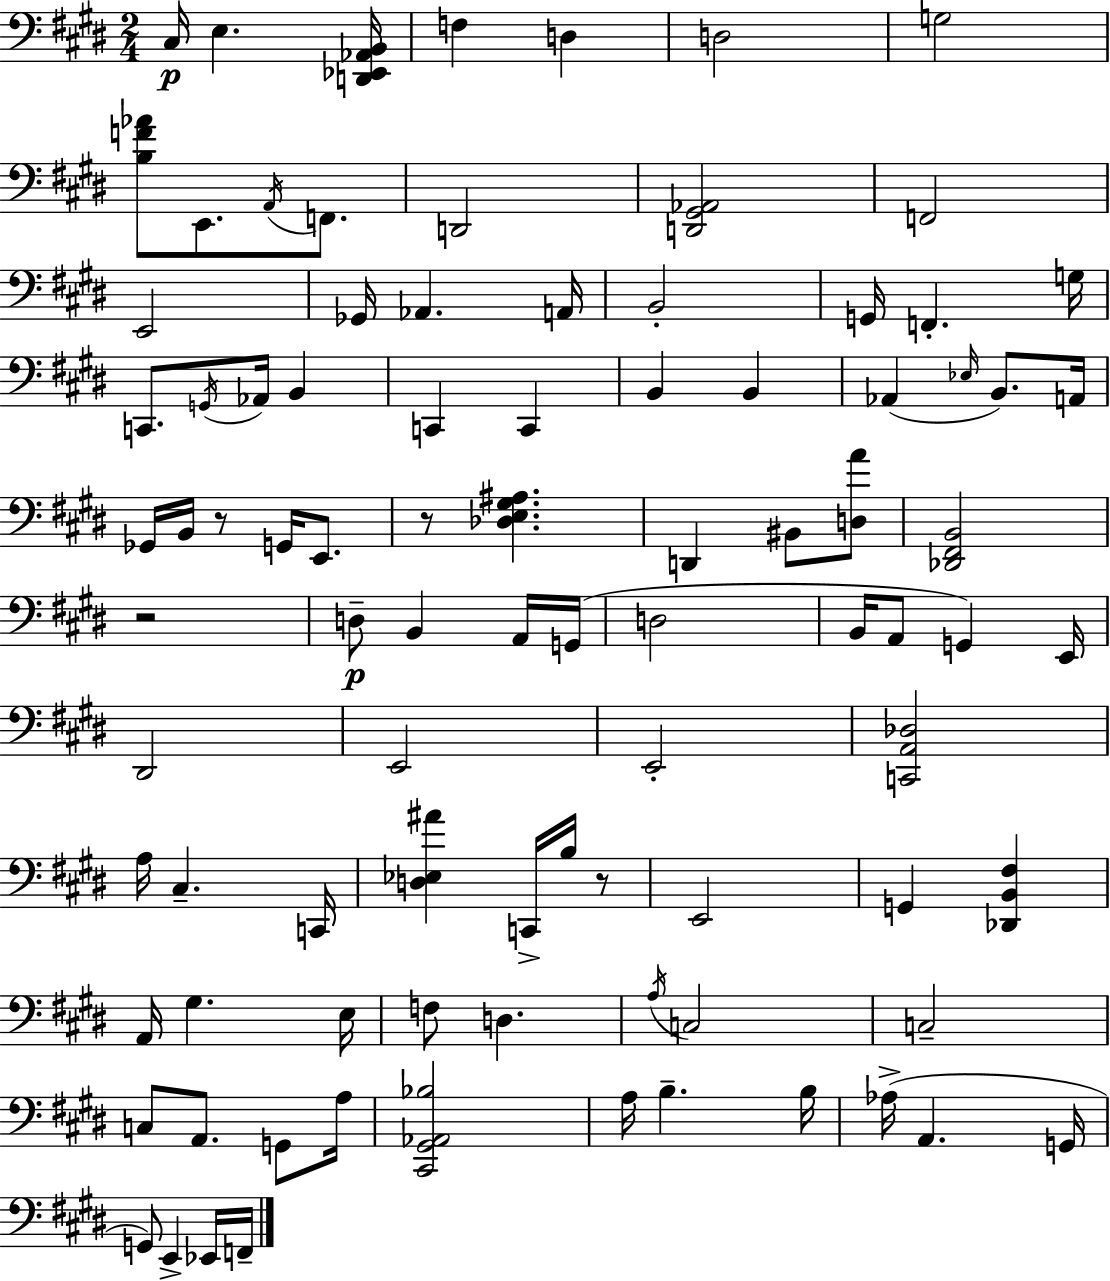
{
  \clef bass
  \numericTimeSignature
  \time 2/4
  \key e \major
  cis16\p e4. <d, ees, aes, b,>16 | f4 d4 | d2 | g2 | \break <b f' aes'>8 e,8. \acciaccatura { a,16 } f,8. | d,2 | <d, gis, aes,>2 | f,2 | \break e,2 | ges,16 aes,4. a,16 | b,2-. | g,16 f,4.-. g16 | \break c,8. \acciaccatura { g,16 } aes,16 b,4 | c,4 c,4 | b,4 b,4 | aes,4( \grace { ees16 } b,8.) a,16 | \break ges,16 b,16 r8 g,16 e,8. | r8 <des e gis ais>4. | d,4 bis,8 <d a'>8 | <des, fis, b,>2 | \break r2 | d8--\p b,4 a,16 g,16( | d2 | b,16 a,8 g,4) e,16 | \break dis,2 | e,2 | e,2-. | <c, a, des>2 | \break a16 cis4.-- c,16 | <d ees ais'>4 c,16-> b16 r8 | e,2 | g,4 <des, b, fis>4 | \break a,16 gis4. e16 | f8 d4. | \acciaccatura { a16 } c2 | c2-- | \break c8 a,8. g,8 a16 | <cis, gis, aes, bes>2 | a16 b4.-- b16 | aes16->( a,4. g,16 | \break g,8) e,4-> ees,16 f,16-- | \bar "|."
}